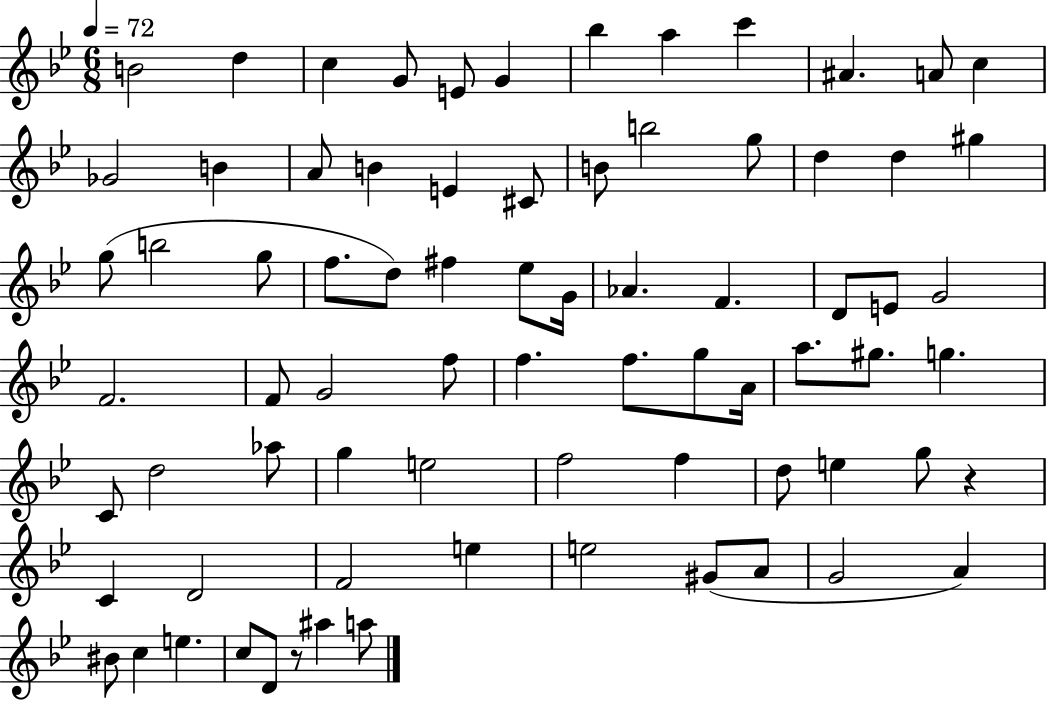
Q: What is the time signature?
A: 6/8